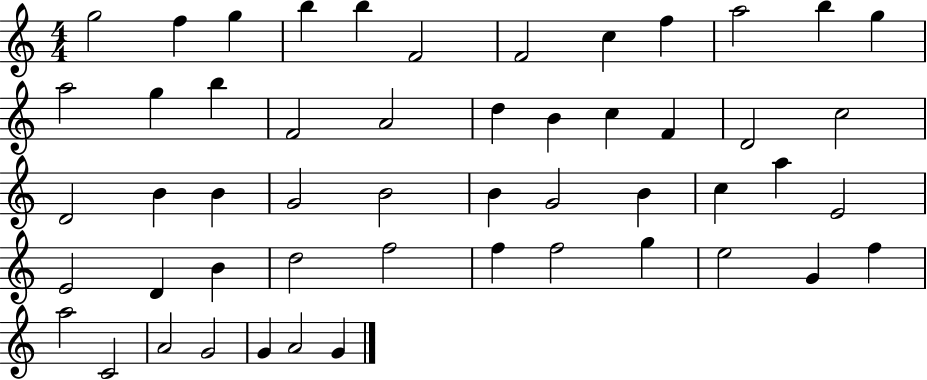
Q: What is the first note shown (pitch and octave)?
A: G5